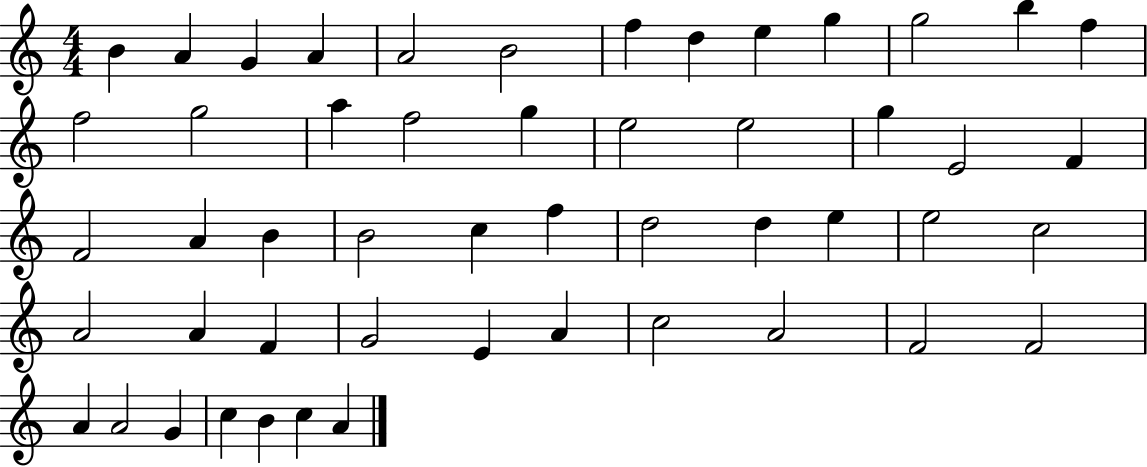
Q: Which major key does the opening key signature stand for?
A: C major